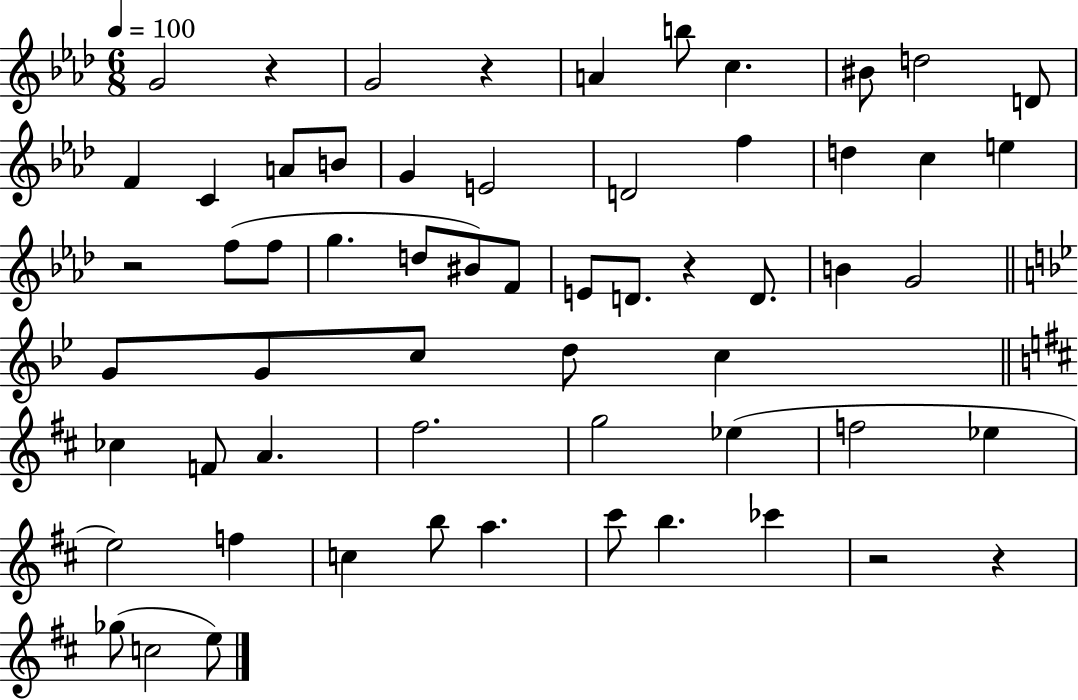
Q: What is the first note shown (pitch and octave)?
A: G4